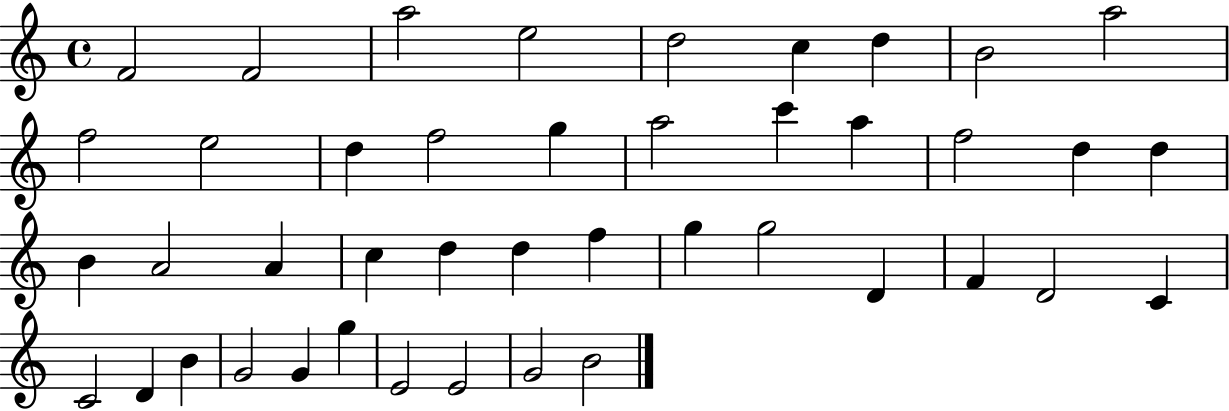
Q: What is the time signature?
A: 4/4